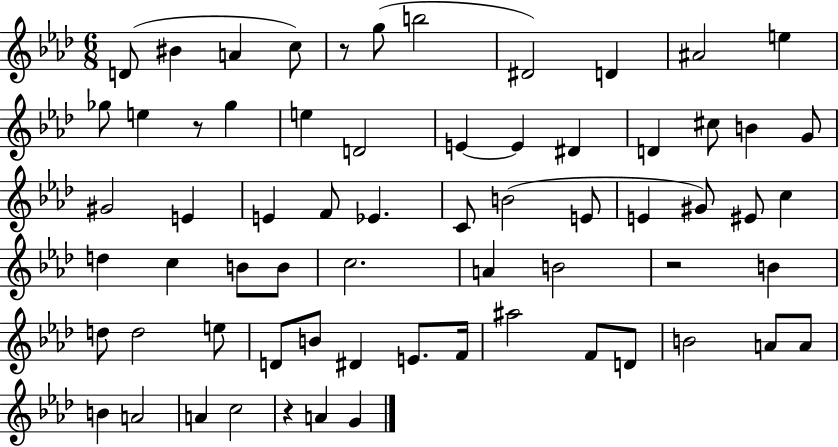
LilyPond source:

{
  \clef treble
  \numericTimeSignature
  \time 6/8
  \key aes \major
  d'8( bis'4 a'4 c''8) | r8 g''8( b''2 | dis'2) d'4 | ais'2 e''4 | \break ges''8 e''4 r8 ges''4 | e''4 d'2 | e'4~ e'4 dis'4 | d'4 cis''8 b'4 g'8 | \break gis'2 e'4 | e'4 f'8 ees'4. | c'8 b'2( e'8 | e'4 gis'8) eis'8 c''4 | \break d''4 c''4 b'8 b'8 | c''2. | a'4 b'2 | r2 b'4 | \break d''8 d''2 e''8 | d'8 b'8 dis'4 e'8. f'16 | ais''2 f'8 d'8 | b'2 a'8 a'8 | \break b'4 a'2 | a'4 c''2 | r4 a'4 g'4 | \bar "|."
}